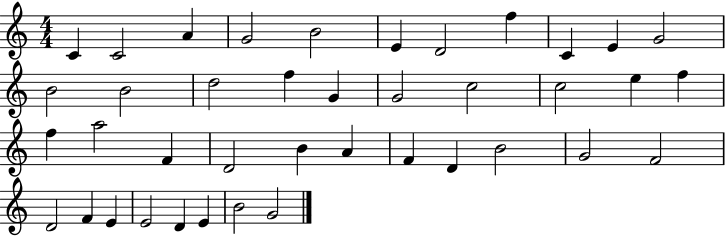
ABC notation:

X:1
T:
M:4/4
L:1/8
K:C
C2 C4 A2 | G4 B4 | E2 D4 f2 | C2 E2 G4 |
B4 B4 | d4 f2 G2 | G4 c4 | c4 e2 f2 |
f2 a4 F2 | D4 B2 A2 | F2 D2 B4 | G4 F4 |
D4 F2 E2 | E4 D2 E2 | B4 G4 |]